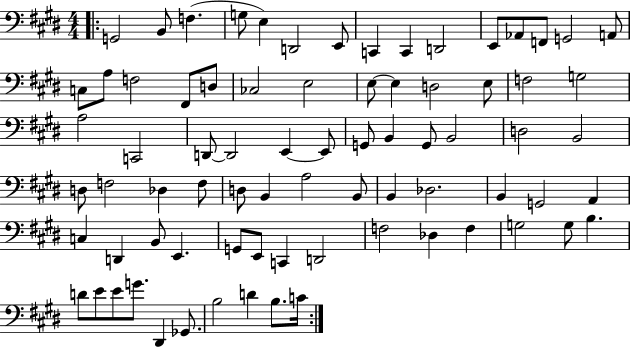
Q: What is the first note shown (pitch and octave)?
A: G2